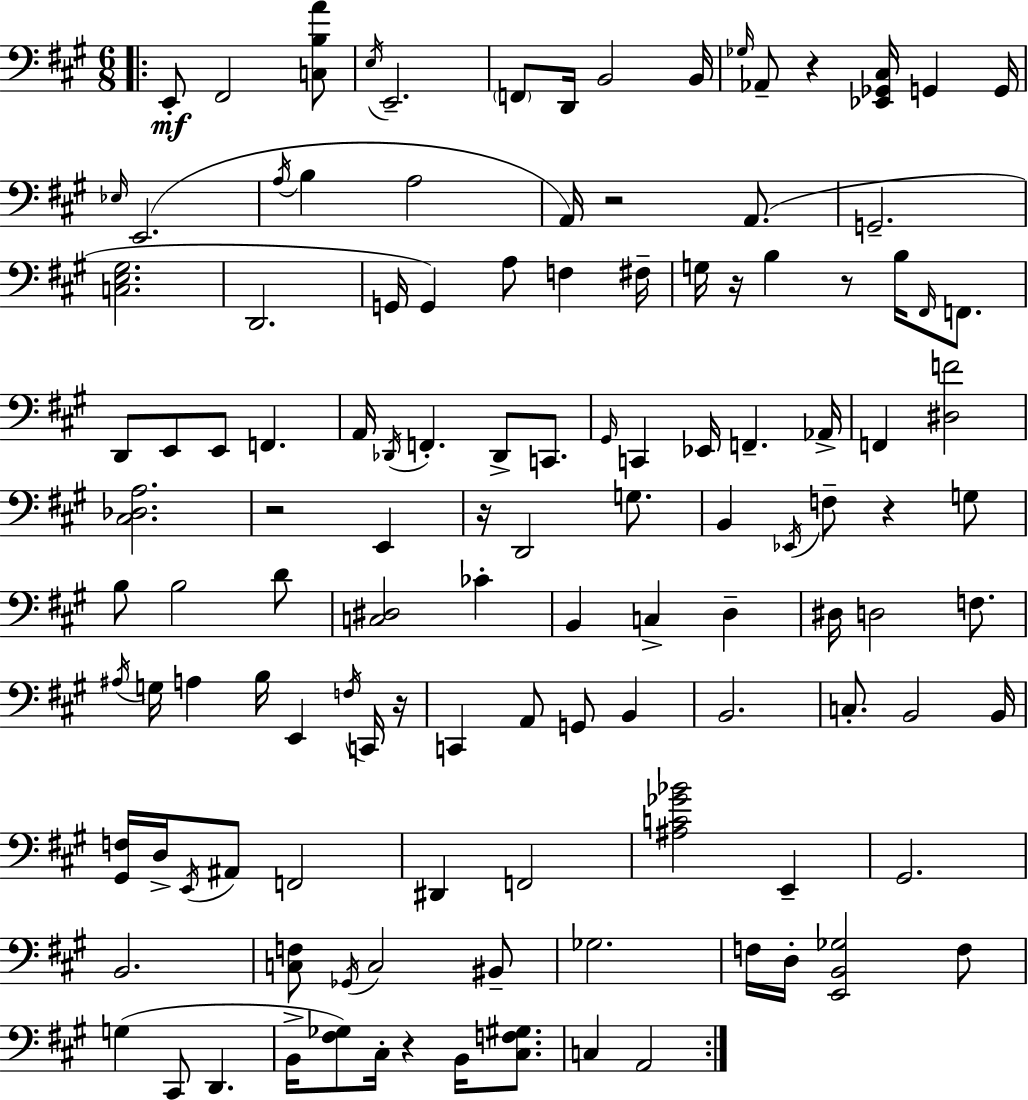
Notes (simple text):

E2/e F#2/h [C3,B3,A4]/e {E3/s} E2/h. F2/e D2/s B2/h B2/s {Gb3/s} Ab2/e R/q [Eb2,Gb2,C#3]/s G2/q G2/s {Eb3/s} E2/h. {A3/s} B3/q A3/h A2/s R/h A2/e. G2/h. [C3,E3,G#3]/h. D2/h. G2/s G2/q A3/e F3/q F#3/s G3/s R/s B3/q R/e B3/s {F#2/s} F2/e. D2/e E2/e E2/e F2/q. A2/s {Db2/s} F2/q. Db2/e C2/e. {G#2/s} C2/q Eb2/s F2/q. Ab2/s F2/q [D#3,F4]/h [C#3,Db3,A3]/h. R/h E2/q R/s D2/h G3/e. B2/q {Eb2/s} F3/e R/q G3/e B3/e B3/h D4/e [C3,D#3]/h Cb4/q B2/q C3/q D3/q D#3/s D3/h F3/e. {A#3/s} G3/s A3/q B3/s E2/q {F3/s} C2/s R/s C2/q A2/e G2/e B2/q B2/h. C3/e. B2/h B2/s [G#2,F3]/s D3/s {E2/s} A#2/e F2/h D#2/q F2/h [A#3,C4,Gb4,Bb4]/h E2/q G#2/h. B2/h. [C3,F3]/e {Gb2/s} C3/h B#2/e Gb3/h. F3/s D3/s [E2,B2,Gb3]/h F3/e G3/q C#2/e D2/q. B2/s [F#3,Gb3]/e C#3/s R/q B2/s [C#3,F3,G#3]/e. C3/q A2/h